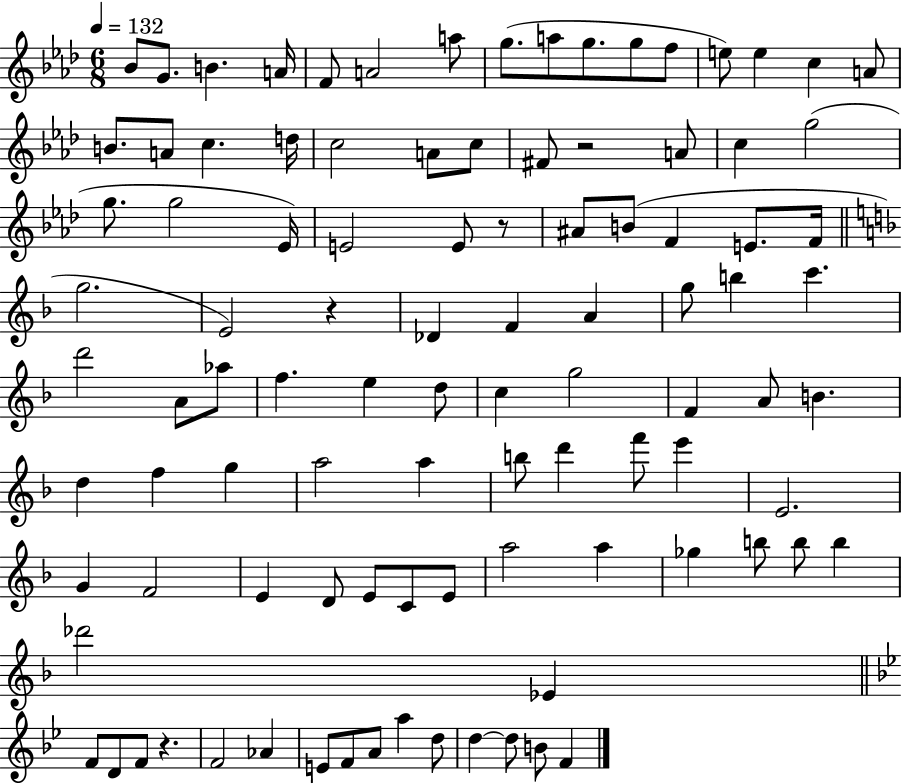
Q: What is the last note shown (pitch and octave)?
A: F4